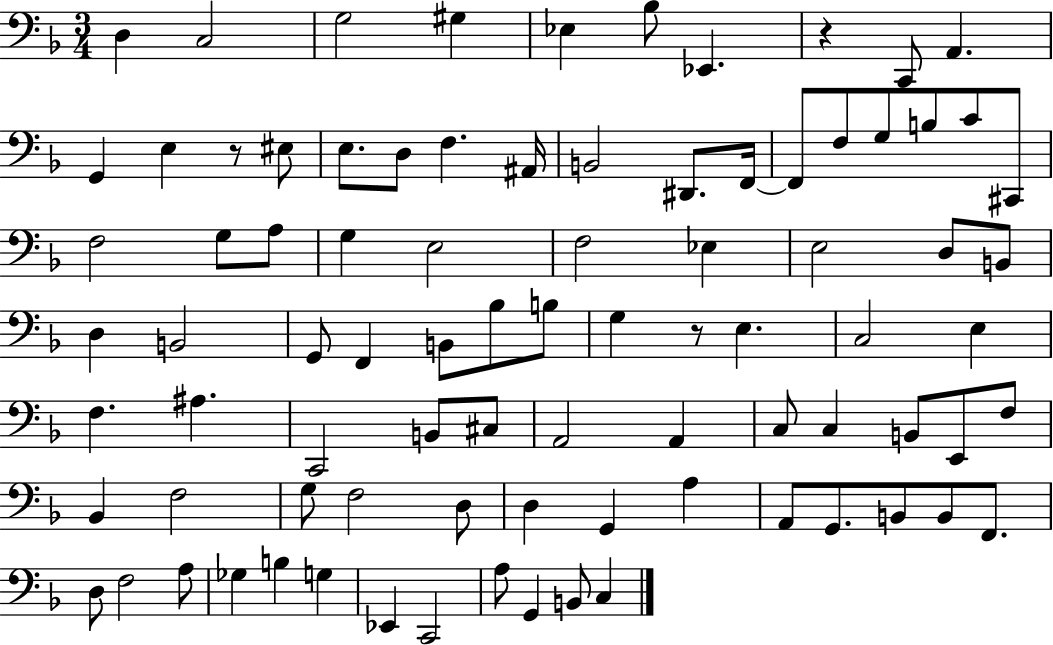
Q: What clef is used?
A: bass